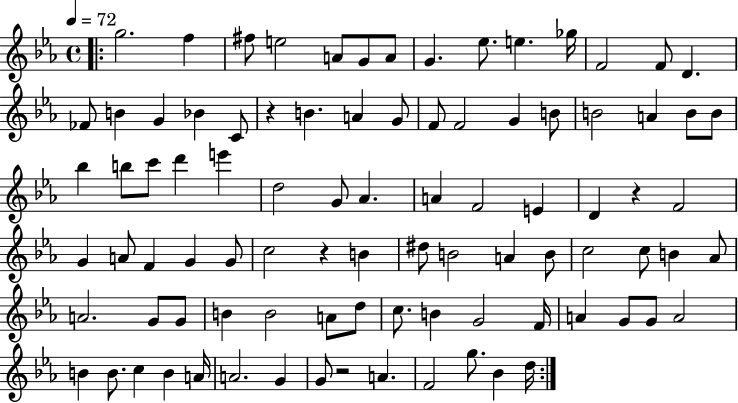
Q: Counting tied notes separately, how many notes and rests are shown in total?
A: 90